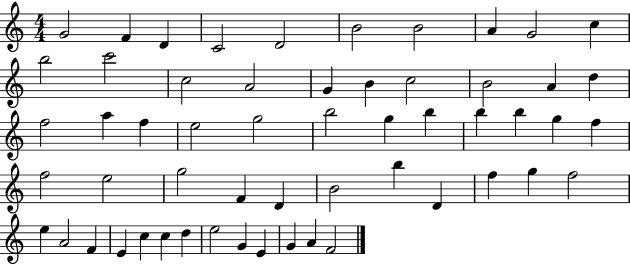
{
  \clef treble
  \numericTimeSignature
  \time 4/4
  \key c \major
  g'2 f'4 d'4 | c'2 d'2 | b'2 b'2 | a'4 g'2 c''4 | \break b''2 c'''2 | c''2 a'2 | g'4 b'4 c''2 | b'2 a'4 d''4 | \break f''2 a''4 f''4 | e''2 g''2 | b''2 g''4 b''4 | b''4 b''4 g''4 f''4 | \break f''2 e''2 | g''2 f'4 d'4 | b'2 b''4 d'4 | f''4 g''4 f''2 | \break e''4 a'2 f'4 | e'4 c''4 c''4 d''4 | e''2 g'4 e'4 | g'4 a'4 f'2 | \break \bar "|."
}